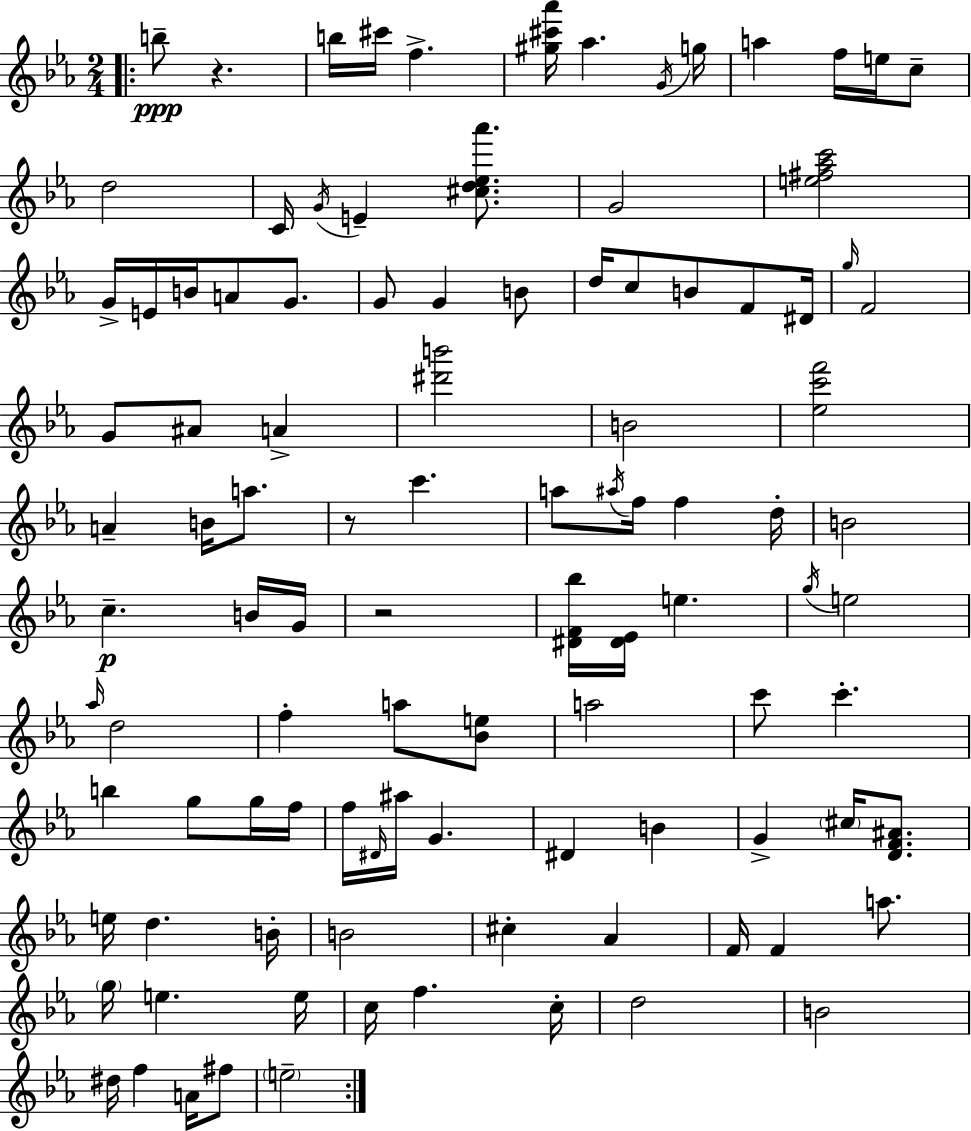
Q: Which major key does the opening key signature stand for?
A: Eb major